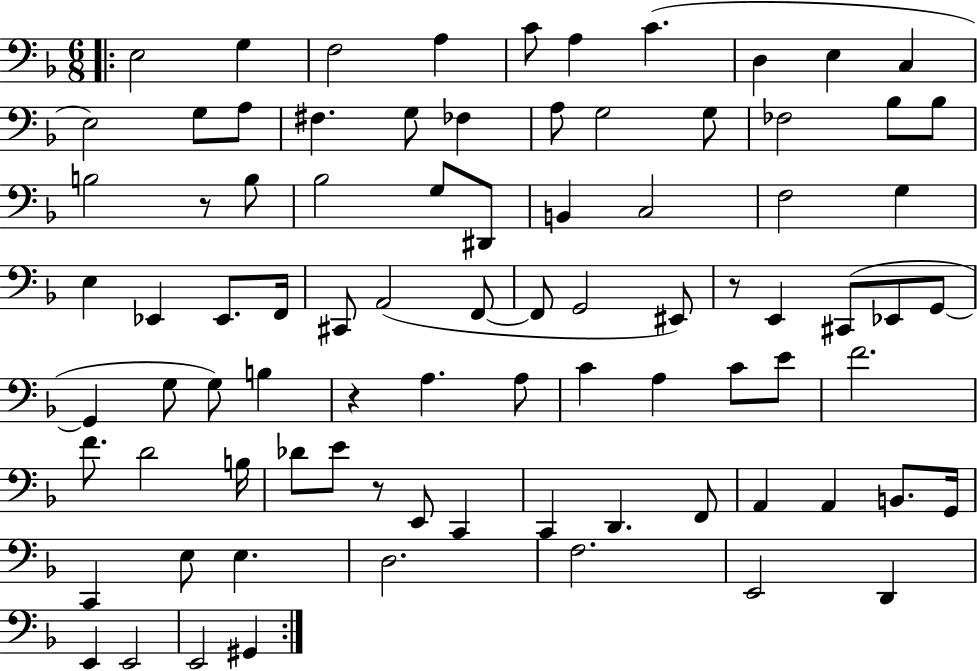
{
  \clef bass
  \numericTimeSignature
  \time 6/8
  \key f \major
  \repeat volta 2 { \bar ".|:" e2 g4 | f2 a4 | c'8 a4 c'4.( | d4 e4 c4 | \break e2) g8 a8 | fis4. g8 fes4 | a8 g2 g8 | fes2 bes8 bes8 | \break b2 r8 b8 | bes2 g8 dis,8 | b,4 c2 | f2 g4 | \break e4 ees,4 ees,8. f,16 | cis,8 a,2( f,8~ | f,8 g,2 eis,8) | r8 e,4 cis,8( ees,8 g,8~ | \break g,4 g8 g8) b4 | r4 a4. a8 | c'4 a4 c'8 e'8 | f'2. | \break f'8. d'2 b16 | des'8 e'8 r8 e,8 c,4 | c,4 d,4. f,8 | a,4 a,4 b,8. g,16 | \break c,4 e8 e4. | d2. | f2. | e,2 d,4 | \break e,4 e,2 | e,2 gis,4 | }
}